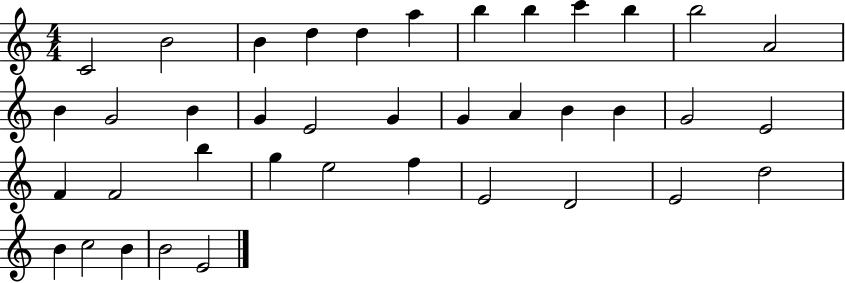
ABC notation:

X:1
T:
M:4/4
L:1/8
K:C
C4 B4 | B2 d2 d2 a2 | b2 b2 c'2 b2 | b4 A4 |
B2 G4 B2 | G2 E4 G2 | G2 A2 B2 B2 | G4 E4 |
F2 F4 b2 | g2 e4 f2 | E4 D4 | E4 d4 |
B2 c4 B2 | B4 E4 |]